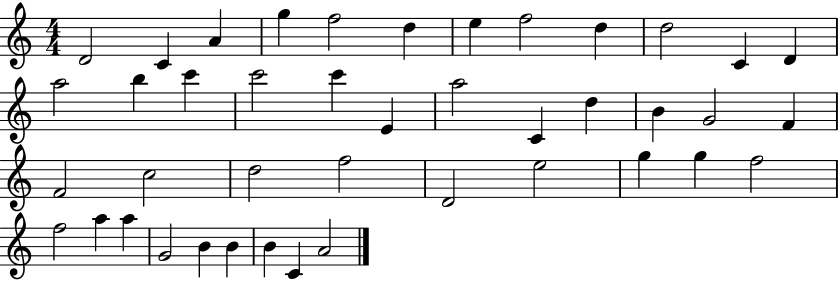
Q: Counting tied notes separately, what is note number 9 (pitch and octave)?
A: D5